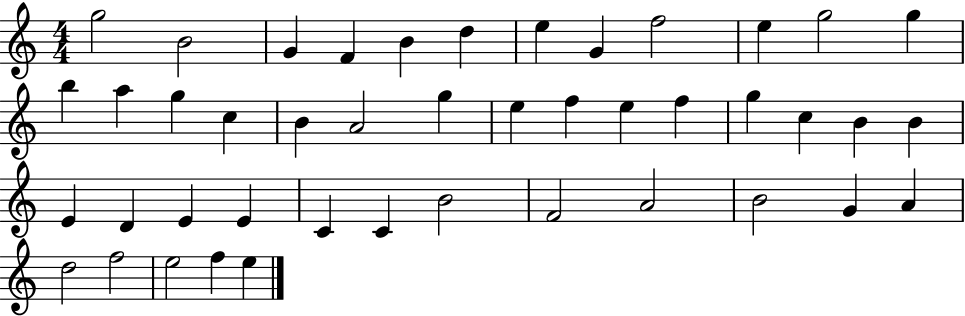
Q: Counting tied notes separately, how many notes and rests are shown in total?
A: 44